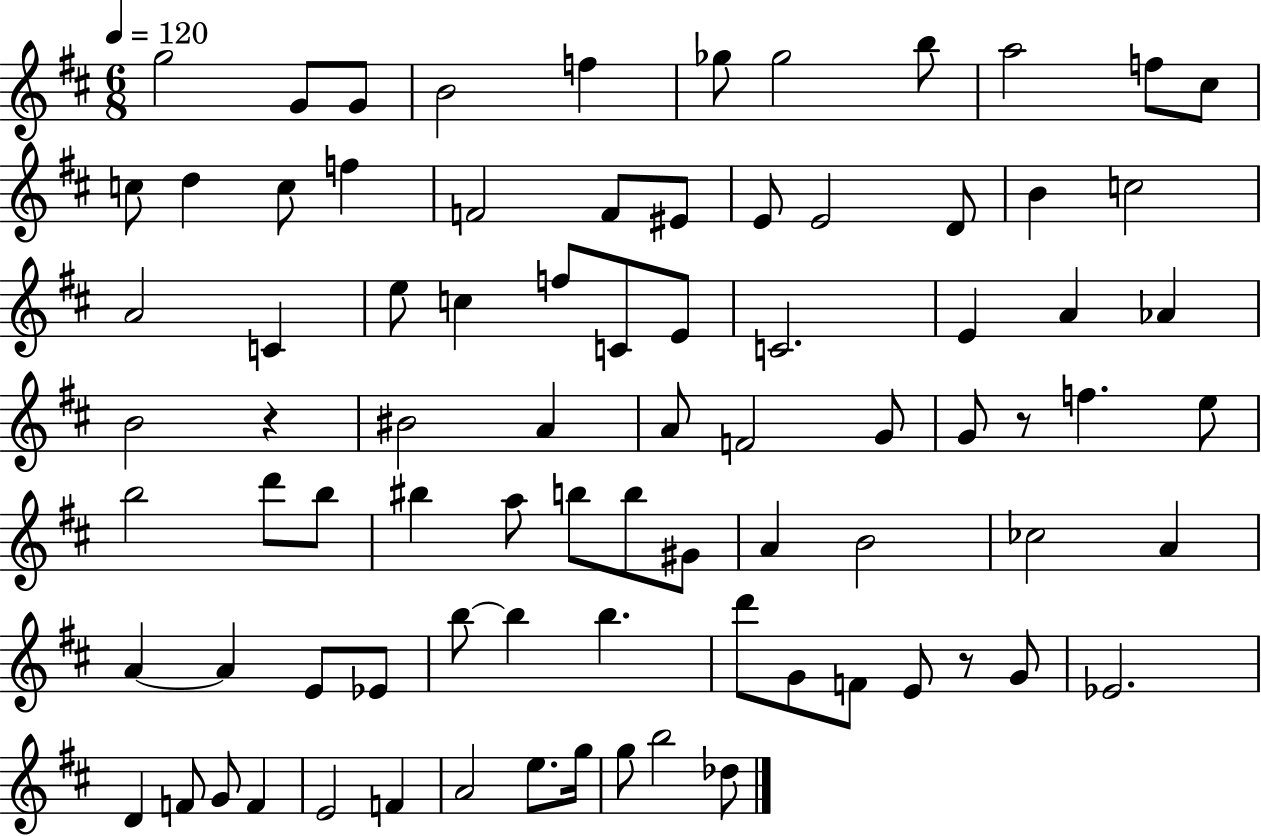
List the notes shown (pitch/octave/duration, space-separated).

G5/h G4/e G4/e B4/h F5/q Gb5/e Gb5/h B5/e A5/h F5/e C#5/e C5/e D5/q C5/e F5/q F4/h F4/e E#4/e E4/e E4/h D4/e B4/q C5/h A4/h C4/q E5/e C5/q F5/e C4/e E4/e C4/h. E4/q A4/q Ab4/q B4/h R/q B#4/h A4/q A4/e F4/h G4/e G4/e R/e F5/q. E5/e B5/h D6/e B5/e B#5/q A5/e B5/e B5/e G#4/e A4/q B4/h Cb5/h A4/q A4/q A4/q E4/e Eb4/e B5/e B5/q B5/q. D6/e G4/e F4/e E4/e R/e G4/e Eb4/h. D4/q F4/e G4/e F4/q E4/h F4/q A4/h E5/e. G5/s G5/e B5/h Db5/e